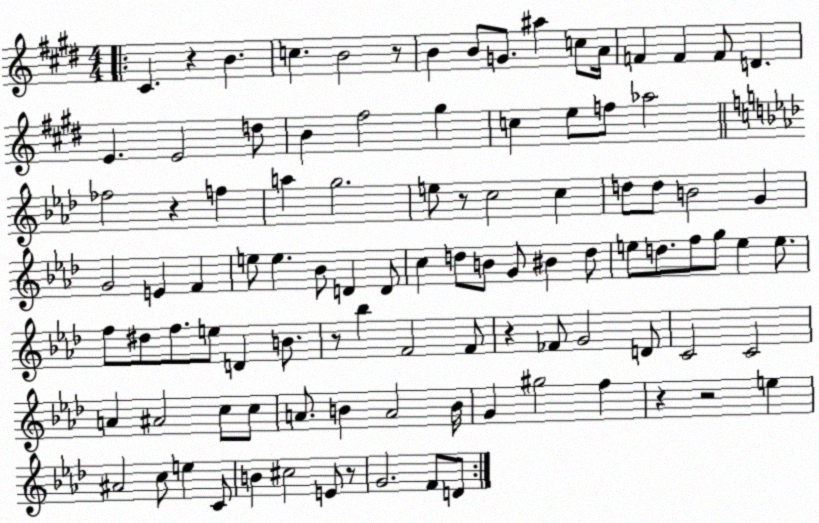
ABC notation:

X:1
T:
M:4/4
L:1/8
K:E
|: C3 z2 B3 | =c3 B4 z | B2 B =G3/2 ^a2 =c =A/2 | =F2 =F2 =F =D3 |
E3 E4 =d | B2 f4 g2 | =c2 e =f _a4 ||
K:Ab
_f4 z2 =f2 | =a2 g6 | =e z c4 c2 | =d =d =B4 G2 |
G4 =E2 F2 | =e =e3 B =D2 =D | c2 =d =B G ^B2 =d | =e =d3/2 f g =e2 =e3/2 |
f ^d f3/2 =e =D2 =B3/2 | z b2 F4 F | z2 _F G4 =D | C4 C4 |
=A2 ^A4 c c | =A3/2 =B2 =A4 =B/2 | G2 ^g4 f2 | z2 z4 =e2 |
^A4 c =e2 C | =B2 ^c4 =E z | G6 F =D :|